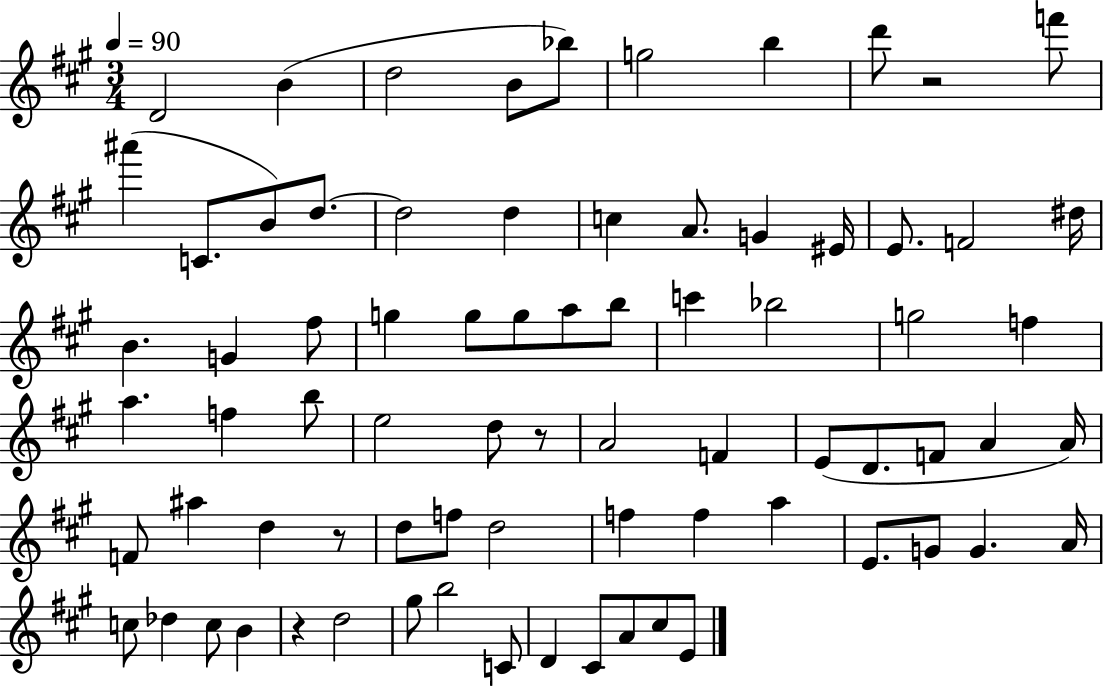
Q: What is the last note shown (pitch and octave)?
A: E4